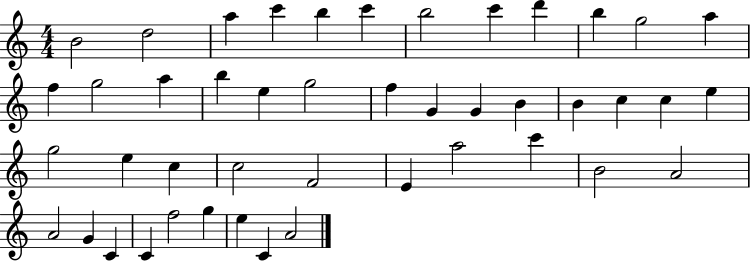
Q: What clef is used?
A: treble